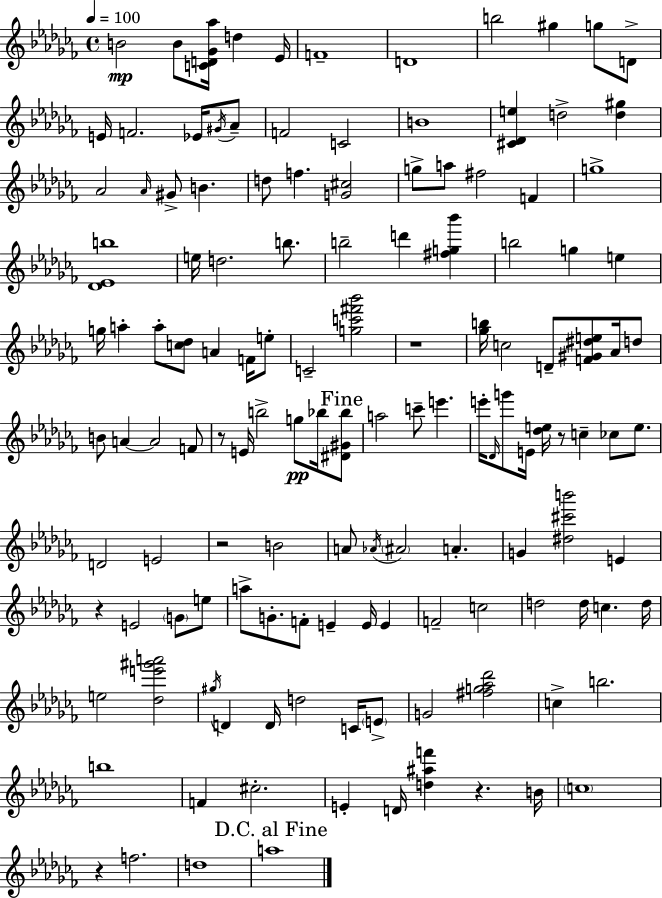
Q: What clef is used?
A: treble